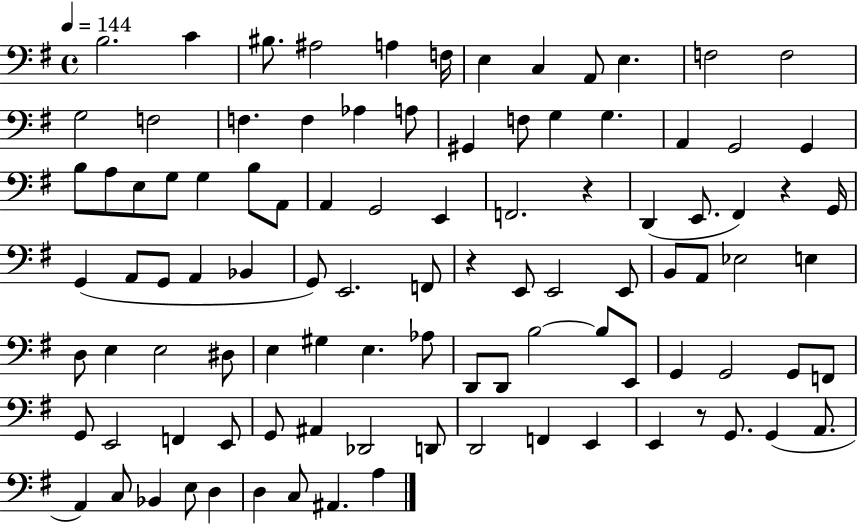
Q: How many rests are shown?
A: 4